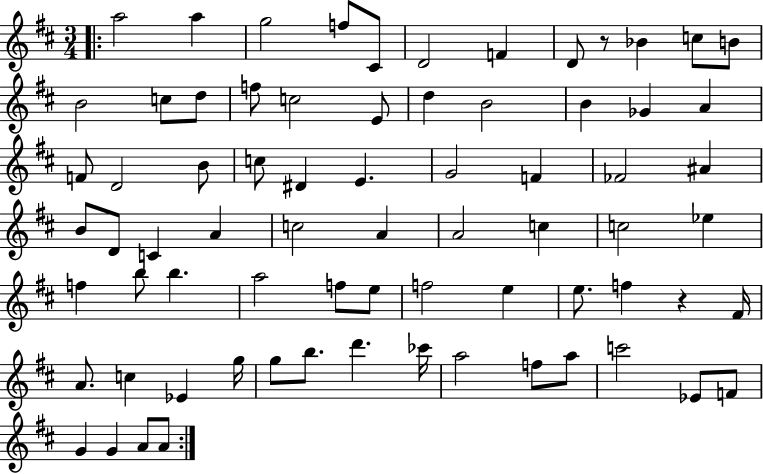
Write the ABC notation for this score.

X:1
T:
M:3/4
L:1/8
K:D
|: a4 a2 | g4 =f C | D4 =F2 | D z _B2 =c =B |
B4 =c d | =f =c4 E | d2 B4 | B2 _G2 A2 |
=F D4 B | =c ^D2 E3 | G4 =F2 | _F4 ^A2 |
B D =C2 A2 | =c4 A2 | A4 =c2 | =c4 _e2 |
=f2 b b3 | a4 =f e | =f4 e2 | e3/2 =f2 z2 ^F/2 |
A3/2 =c2 _E2 g/2 | g b3/2 d'3 _c'/2 | a4 =f a | =c'4 _E =F |
G2 G2 A A :|